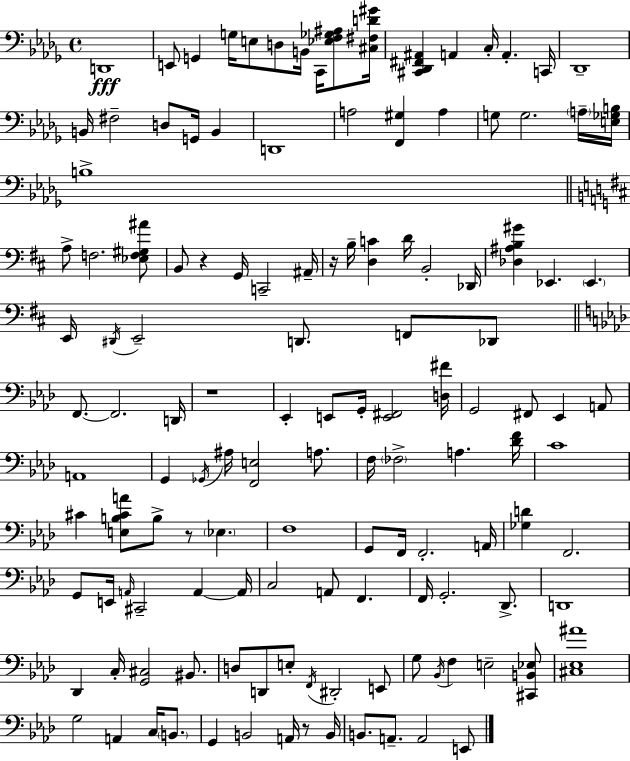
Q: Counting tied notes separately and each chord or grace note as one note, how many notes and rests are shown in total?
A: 131